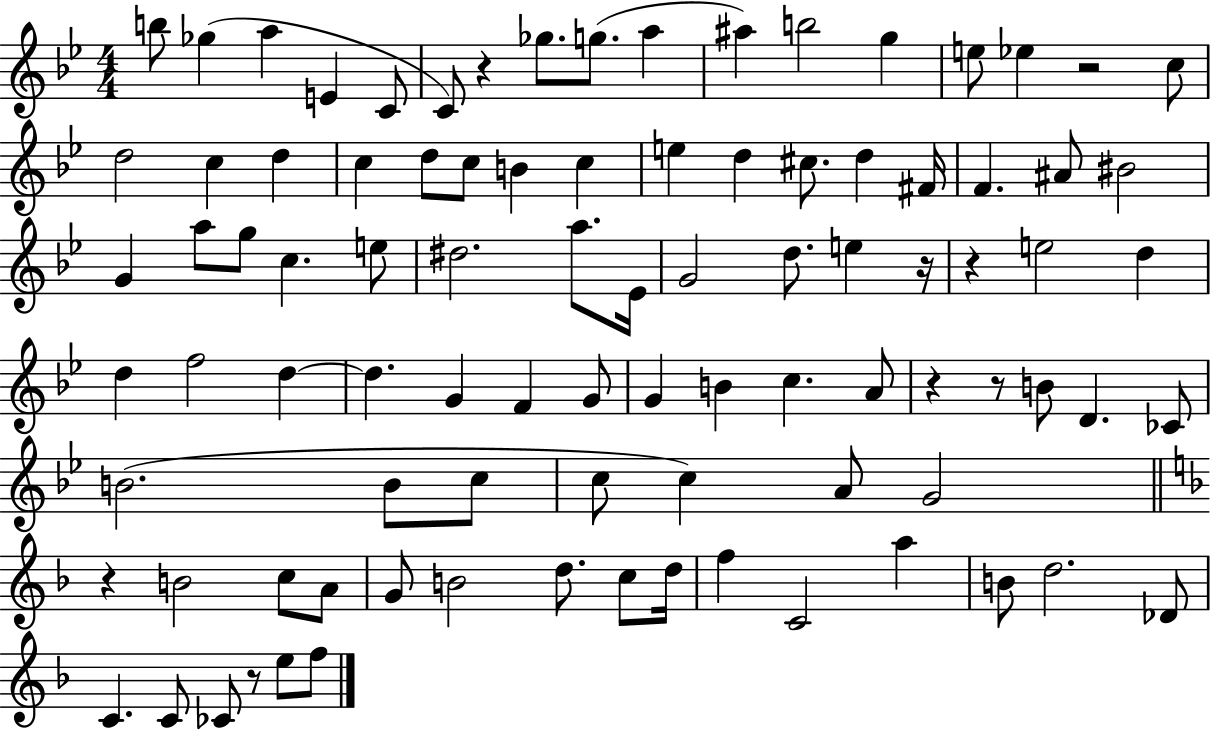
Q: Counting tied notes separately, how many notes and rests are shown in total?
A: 92